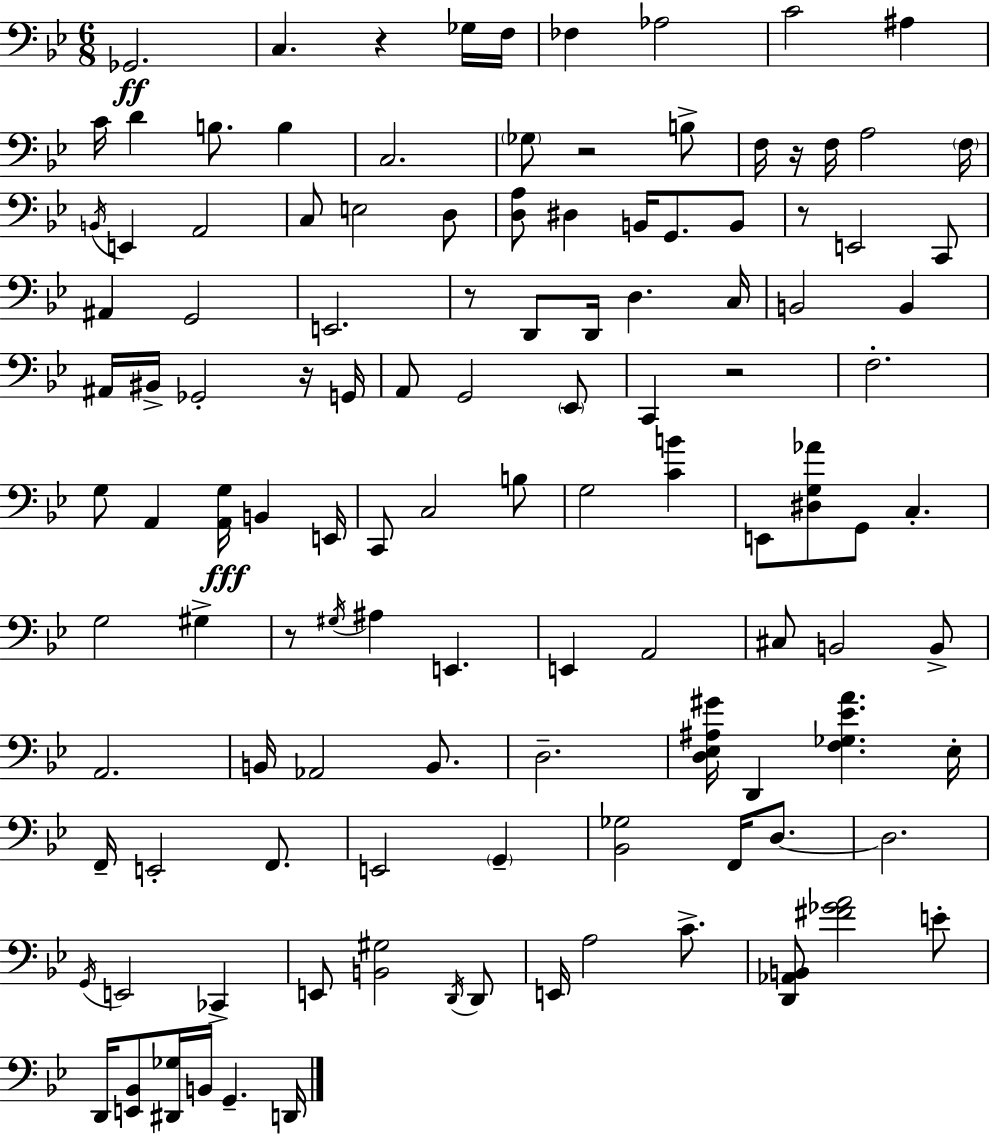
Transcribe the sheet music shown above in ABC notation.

X:1
T:
M:6/8
L:1/8
K:Bb clef=bass
!ff!_G,,6 | C,3 z2 _G,/2 F,/2 | _F,2 _A,4 | C4 ^A,2 |
C/2 D2 =B,3/2 =B,2 | C,6 | _G, z4 !accent!=B, | F,/2 z/2 F,/2 A,4 F,/2 |
{/=B,,/2} =E,,2 A,,4 | C, =E,4 D, | [D,A,] ^D,2 =B,,/2 G,,3/2 =B,, | z =E,,4 C,, |
^A,,2 G,,4 | =E,,6 | z D,, D,,/2 D,3 C,/2 | =B,,4 =B,,2 |
^A,,/2 !accent!^B,,/2 ._G,,4 z/2 =G,,/2 | A,, G,,4 E,, | C,,2 z4 | .F,6 |
G, A,,2 !fff![A,,G,]/2 =B,,2 =E,,/2 | C,, C,4 =B, | G,4 [C=B]2 | =E,, [^D,G,_A] G,, .C,3 |
G,4 !accent!^G,2 | z {/^G,/2} ^A,2 =E,,3 | =E,,2 A,,4 | ^C, =B,,4 !accent!=B,, |
A,,6 | =B,,/2 _A,,4 =B,,3/2 | !tenuto!D,6 | [D,E,^A,^G]/2 D,,2 [F,_G,E=A]3 .E,/2 |
!tenuto!F,,/2 .=E,,4 F,,3/2 | =E,,4 !tenuto!G,,2 | [B,,_G,]4 F,,/2 D,3/2- | D,6 |
{/G,,/2} =E,,4 !accent!_C,,2 | =E,, [=B,,^G,]4 {/D,,/2} D,, | =E,,/2 A,4 !accent!C3/2 | [D,,_A,,=B,,] [^F_G=A]4 .=E |
D,,/2 [=E,,B,,] [^D,,_G,]/2 =B,,/2 !tenuto!=G,,3 =D,,/2 |]